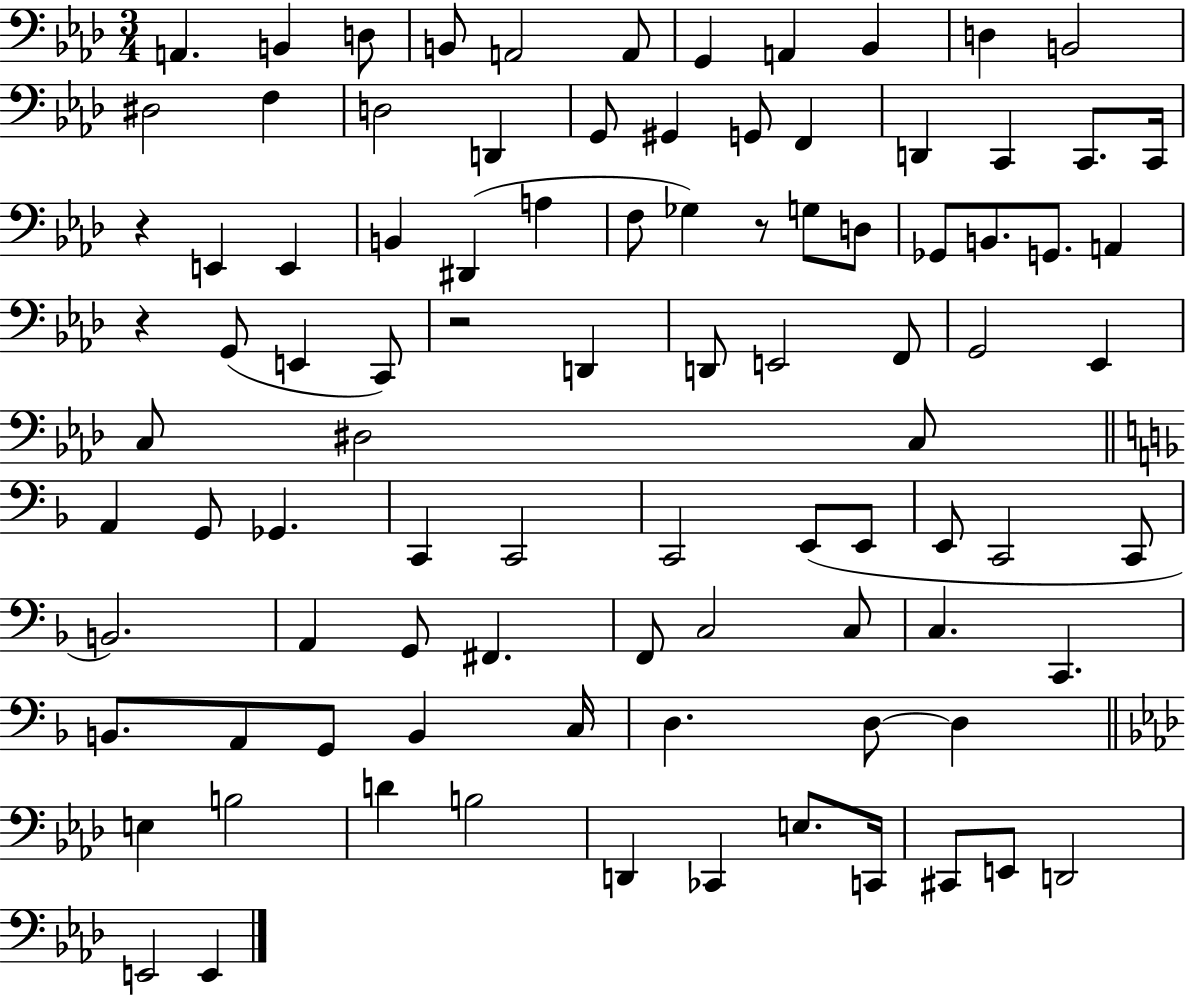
{
  \clef bass
  \numericTimeSignature
  \time 3/4
  \key aes \major
  a,4. b,4 d8 | b,8 a,2 a,8 | g,4 a,4 bes,4 | d4 b,2 | \break dis2 f4 | d2 d,4 | g,8 gis,4 g,8 f,4 | d,4 c,4 c,8. c,16 | \break r4 e,4 e,4 | b,4 dis,4( a4 | f8 ges4) r8 g8 d8 | ges,8 b,8. g,8. a,4 | \break r4 g,8( e,4 c,8) | r2 d,4 | d,8 e,2 f,8 | g,2 ees,4 | \break c8 dis2 c8 | \bar "||" \break \key d \minor a,4 g,8 ges,4. | c,4 c,2 | c,2 e,8( e,8 | e,8 c,2 c,8 | \break b,2.) | a,4 g,8 fis,4. | f,8 c2 c8 | c4. c,4. | \break b,8. a,8 g,8 b,4 c16 | d4. d8~ d4 | \bar "||" \break \key aes \major e4 b2 | d'4 b2 | d,4 ces,4 e8. c,16 | cis,8 e,8 d,2 | \break e,2 e,4 | \bar "|."
}